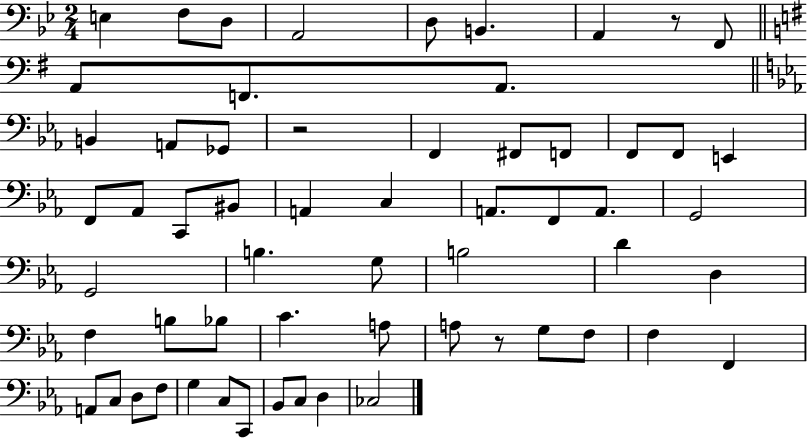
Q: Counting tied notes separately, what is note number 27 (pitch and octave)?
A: A2